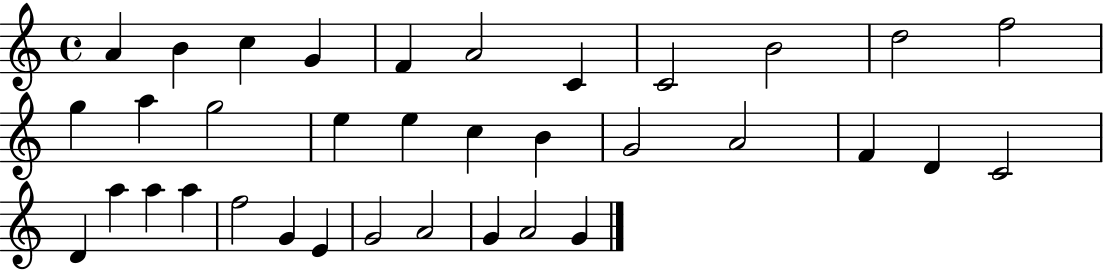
A4/q B4/q C5/q G4/q F4/q A4/h C4/q C4/h B4/h D5/h F5/h G5/q A5/q G5/h E5/q E5/q C5/q B4/q G4/h A4/h F4/q D4/q C4/h D4/q A5/q A5/q A5/q F5/h G4/q E4/q G4/h A4/h G4/q A4/h G4/q